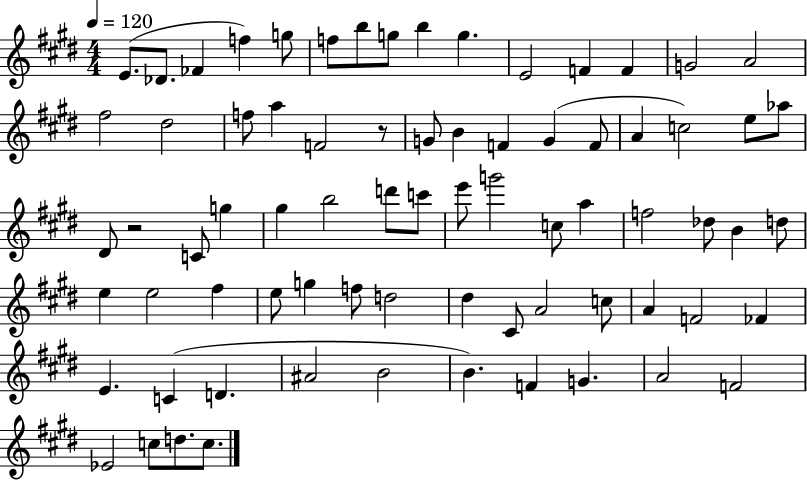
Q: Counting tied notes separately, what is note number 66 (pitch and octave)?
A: G4